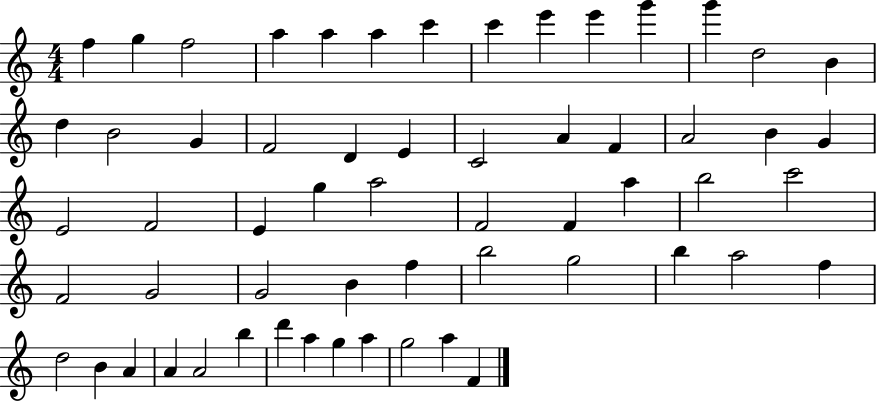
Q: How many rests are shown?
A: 0